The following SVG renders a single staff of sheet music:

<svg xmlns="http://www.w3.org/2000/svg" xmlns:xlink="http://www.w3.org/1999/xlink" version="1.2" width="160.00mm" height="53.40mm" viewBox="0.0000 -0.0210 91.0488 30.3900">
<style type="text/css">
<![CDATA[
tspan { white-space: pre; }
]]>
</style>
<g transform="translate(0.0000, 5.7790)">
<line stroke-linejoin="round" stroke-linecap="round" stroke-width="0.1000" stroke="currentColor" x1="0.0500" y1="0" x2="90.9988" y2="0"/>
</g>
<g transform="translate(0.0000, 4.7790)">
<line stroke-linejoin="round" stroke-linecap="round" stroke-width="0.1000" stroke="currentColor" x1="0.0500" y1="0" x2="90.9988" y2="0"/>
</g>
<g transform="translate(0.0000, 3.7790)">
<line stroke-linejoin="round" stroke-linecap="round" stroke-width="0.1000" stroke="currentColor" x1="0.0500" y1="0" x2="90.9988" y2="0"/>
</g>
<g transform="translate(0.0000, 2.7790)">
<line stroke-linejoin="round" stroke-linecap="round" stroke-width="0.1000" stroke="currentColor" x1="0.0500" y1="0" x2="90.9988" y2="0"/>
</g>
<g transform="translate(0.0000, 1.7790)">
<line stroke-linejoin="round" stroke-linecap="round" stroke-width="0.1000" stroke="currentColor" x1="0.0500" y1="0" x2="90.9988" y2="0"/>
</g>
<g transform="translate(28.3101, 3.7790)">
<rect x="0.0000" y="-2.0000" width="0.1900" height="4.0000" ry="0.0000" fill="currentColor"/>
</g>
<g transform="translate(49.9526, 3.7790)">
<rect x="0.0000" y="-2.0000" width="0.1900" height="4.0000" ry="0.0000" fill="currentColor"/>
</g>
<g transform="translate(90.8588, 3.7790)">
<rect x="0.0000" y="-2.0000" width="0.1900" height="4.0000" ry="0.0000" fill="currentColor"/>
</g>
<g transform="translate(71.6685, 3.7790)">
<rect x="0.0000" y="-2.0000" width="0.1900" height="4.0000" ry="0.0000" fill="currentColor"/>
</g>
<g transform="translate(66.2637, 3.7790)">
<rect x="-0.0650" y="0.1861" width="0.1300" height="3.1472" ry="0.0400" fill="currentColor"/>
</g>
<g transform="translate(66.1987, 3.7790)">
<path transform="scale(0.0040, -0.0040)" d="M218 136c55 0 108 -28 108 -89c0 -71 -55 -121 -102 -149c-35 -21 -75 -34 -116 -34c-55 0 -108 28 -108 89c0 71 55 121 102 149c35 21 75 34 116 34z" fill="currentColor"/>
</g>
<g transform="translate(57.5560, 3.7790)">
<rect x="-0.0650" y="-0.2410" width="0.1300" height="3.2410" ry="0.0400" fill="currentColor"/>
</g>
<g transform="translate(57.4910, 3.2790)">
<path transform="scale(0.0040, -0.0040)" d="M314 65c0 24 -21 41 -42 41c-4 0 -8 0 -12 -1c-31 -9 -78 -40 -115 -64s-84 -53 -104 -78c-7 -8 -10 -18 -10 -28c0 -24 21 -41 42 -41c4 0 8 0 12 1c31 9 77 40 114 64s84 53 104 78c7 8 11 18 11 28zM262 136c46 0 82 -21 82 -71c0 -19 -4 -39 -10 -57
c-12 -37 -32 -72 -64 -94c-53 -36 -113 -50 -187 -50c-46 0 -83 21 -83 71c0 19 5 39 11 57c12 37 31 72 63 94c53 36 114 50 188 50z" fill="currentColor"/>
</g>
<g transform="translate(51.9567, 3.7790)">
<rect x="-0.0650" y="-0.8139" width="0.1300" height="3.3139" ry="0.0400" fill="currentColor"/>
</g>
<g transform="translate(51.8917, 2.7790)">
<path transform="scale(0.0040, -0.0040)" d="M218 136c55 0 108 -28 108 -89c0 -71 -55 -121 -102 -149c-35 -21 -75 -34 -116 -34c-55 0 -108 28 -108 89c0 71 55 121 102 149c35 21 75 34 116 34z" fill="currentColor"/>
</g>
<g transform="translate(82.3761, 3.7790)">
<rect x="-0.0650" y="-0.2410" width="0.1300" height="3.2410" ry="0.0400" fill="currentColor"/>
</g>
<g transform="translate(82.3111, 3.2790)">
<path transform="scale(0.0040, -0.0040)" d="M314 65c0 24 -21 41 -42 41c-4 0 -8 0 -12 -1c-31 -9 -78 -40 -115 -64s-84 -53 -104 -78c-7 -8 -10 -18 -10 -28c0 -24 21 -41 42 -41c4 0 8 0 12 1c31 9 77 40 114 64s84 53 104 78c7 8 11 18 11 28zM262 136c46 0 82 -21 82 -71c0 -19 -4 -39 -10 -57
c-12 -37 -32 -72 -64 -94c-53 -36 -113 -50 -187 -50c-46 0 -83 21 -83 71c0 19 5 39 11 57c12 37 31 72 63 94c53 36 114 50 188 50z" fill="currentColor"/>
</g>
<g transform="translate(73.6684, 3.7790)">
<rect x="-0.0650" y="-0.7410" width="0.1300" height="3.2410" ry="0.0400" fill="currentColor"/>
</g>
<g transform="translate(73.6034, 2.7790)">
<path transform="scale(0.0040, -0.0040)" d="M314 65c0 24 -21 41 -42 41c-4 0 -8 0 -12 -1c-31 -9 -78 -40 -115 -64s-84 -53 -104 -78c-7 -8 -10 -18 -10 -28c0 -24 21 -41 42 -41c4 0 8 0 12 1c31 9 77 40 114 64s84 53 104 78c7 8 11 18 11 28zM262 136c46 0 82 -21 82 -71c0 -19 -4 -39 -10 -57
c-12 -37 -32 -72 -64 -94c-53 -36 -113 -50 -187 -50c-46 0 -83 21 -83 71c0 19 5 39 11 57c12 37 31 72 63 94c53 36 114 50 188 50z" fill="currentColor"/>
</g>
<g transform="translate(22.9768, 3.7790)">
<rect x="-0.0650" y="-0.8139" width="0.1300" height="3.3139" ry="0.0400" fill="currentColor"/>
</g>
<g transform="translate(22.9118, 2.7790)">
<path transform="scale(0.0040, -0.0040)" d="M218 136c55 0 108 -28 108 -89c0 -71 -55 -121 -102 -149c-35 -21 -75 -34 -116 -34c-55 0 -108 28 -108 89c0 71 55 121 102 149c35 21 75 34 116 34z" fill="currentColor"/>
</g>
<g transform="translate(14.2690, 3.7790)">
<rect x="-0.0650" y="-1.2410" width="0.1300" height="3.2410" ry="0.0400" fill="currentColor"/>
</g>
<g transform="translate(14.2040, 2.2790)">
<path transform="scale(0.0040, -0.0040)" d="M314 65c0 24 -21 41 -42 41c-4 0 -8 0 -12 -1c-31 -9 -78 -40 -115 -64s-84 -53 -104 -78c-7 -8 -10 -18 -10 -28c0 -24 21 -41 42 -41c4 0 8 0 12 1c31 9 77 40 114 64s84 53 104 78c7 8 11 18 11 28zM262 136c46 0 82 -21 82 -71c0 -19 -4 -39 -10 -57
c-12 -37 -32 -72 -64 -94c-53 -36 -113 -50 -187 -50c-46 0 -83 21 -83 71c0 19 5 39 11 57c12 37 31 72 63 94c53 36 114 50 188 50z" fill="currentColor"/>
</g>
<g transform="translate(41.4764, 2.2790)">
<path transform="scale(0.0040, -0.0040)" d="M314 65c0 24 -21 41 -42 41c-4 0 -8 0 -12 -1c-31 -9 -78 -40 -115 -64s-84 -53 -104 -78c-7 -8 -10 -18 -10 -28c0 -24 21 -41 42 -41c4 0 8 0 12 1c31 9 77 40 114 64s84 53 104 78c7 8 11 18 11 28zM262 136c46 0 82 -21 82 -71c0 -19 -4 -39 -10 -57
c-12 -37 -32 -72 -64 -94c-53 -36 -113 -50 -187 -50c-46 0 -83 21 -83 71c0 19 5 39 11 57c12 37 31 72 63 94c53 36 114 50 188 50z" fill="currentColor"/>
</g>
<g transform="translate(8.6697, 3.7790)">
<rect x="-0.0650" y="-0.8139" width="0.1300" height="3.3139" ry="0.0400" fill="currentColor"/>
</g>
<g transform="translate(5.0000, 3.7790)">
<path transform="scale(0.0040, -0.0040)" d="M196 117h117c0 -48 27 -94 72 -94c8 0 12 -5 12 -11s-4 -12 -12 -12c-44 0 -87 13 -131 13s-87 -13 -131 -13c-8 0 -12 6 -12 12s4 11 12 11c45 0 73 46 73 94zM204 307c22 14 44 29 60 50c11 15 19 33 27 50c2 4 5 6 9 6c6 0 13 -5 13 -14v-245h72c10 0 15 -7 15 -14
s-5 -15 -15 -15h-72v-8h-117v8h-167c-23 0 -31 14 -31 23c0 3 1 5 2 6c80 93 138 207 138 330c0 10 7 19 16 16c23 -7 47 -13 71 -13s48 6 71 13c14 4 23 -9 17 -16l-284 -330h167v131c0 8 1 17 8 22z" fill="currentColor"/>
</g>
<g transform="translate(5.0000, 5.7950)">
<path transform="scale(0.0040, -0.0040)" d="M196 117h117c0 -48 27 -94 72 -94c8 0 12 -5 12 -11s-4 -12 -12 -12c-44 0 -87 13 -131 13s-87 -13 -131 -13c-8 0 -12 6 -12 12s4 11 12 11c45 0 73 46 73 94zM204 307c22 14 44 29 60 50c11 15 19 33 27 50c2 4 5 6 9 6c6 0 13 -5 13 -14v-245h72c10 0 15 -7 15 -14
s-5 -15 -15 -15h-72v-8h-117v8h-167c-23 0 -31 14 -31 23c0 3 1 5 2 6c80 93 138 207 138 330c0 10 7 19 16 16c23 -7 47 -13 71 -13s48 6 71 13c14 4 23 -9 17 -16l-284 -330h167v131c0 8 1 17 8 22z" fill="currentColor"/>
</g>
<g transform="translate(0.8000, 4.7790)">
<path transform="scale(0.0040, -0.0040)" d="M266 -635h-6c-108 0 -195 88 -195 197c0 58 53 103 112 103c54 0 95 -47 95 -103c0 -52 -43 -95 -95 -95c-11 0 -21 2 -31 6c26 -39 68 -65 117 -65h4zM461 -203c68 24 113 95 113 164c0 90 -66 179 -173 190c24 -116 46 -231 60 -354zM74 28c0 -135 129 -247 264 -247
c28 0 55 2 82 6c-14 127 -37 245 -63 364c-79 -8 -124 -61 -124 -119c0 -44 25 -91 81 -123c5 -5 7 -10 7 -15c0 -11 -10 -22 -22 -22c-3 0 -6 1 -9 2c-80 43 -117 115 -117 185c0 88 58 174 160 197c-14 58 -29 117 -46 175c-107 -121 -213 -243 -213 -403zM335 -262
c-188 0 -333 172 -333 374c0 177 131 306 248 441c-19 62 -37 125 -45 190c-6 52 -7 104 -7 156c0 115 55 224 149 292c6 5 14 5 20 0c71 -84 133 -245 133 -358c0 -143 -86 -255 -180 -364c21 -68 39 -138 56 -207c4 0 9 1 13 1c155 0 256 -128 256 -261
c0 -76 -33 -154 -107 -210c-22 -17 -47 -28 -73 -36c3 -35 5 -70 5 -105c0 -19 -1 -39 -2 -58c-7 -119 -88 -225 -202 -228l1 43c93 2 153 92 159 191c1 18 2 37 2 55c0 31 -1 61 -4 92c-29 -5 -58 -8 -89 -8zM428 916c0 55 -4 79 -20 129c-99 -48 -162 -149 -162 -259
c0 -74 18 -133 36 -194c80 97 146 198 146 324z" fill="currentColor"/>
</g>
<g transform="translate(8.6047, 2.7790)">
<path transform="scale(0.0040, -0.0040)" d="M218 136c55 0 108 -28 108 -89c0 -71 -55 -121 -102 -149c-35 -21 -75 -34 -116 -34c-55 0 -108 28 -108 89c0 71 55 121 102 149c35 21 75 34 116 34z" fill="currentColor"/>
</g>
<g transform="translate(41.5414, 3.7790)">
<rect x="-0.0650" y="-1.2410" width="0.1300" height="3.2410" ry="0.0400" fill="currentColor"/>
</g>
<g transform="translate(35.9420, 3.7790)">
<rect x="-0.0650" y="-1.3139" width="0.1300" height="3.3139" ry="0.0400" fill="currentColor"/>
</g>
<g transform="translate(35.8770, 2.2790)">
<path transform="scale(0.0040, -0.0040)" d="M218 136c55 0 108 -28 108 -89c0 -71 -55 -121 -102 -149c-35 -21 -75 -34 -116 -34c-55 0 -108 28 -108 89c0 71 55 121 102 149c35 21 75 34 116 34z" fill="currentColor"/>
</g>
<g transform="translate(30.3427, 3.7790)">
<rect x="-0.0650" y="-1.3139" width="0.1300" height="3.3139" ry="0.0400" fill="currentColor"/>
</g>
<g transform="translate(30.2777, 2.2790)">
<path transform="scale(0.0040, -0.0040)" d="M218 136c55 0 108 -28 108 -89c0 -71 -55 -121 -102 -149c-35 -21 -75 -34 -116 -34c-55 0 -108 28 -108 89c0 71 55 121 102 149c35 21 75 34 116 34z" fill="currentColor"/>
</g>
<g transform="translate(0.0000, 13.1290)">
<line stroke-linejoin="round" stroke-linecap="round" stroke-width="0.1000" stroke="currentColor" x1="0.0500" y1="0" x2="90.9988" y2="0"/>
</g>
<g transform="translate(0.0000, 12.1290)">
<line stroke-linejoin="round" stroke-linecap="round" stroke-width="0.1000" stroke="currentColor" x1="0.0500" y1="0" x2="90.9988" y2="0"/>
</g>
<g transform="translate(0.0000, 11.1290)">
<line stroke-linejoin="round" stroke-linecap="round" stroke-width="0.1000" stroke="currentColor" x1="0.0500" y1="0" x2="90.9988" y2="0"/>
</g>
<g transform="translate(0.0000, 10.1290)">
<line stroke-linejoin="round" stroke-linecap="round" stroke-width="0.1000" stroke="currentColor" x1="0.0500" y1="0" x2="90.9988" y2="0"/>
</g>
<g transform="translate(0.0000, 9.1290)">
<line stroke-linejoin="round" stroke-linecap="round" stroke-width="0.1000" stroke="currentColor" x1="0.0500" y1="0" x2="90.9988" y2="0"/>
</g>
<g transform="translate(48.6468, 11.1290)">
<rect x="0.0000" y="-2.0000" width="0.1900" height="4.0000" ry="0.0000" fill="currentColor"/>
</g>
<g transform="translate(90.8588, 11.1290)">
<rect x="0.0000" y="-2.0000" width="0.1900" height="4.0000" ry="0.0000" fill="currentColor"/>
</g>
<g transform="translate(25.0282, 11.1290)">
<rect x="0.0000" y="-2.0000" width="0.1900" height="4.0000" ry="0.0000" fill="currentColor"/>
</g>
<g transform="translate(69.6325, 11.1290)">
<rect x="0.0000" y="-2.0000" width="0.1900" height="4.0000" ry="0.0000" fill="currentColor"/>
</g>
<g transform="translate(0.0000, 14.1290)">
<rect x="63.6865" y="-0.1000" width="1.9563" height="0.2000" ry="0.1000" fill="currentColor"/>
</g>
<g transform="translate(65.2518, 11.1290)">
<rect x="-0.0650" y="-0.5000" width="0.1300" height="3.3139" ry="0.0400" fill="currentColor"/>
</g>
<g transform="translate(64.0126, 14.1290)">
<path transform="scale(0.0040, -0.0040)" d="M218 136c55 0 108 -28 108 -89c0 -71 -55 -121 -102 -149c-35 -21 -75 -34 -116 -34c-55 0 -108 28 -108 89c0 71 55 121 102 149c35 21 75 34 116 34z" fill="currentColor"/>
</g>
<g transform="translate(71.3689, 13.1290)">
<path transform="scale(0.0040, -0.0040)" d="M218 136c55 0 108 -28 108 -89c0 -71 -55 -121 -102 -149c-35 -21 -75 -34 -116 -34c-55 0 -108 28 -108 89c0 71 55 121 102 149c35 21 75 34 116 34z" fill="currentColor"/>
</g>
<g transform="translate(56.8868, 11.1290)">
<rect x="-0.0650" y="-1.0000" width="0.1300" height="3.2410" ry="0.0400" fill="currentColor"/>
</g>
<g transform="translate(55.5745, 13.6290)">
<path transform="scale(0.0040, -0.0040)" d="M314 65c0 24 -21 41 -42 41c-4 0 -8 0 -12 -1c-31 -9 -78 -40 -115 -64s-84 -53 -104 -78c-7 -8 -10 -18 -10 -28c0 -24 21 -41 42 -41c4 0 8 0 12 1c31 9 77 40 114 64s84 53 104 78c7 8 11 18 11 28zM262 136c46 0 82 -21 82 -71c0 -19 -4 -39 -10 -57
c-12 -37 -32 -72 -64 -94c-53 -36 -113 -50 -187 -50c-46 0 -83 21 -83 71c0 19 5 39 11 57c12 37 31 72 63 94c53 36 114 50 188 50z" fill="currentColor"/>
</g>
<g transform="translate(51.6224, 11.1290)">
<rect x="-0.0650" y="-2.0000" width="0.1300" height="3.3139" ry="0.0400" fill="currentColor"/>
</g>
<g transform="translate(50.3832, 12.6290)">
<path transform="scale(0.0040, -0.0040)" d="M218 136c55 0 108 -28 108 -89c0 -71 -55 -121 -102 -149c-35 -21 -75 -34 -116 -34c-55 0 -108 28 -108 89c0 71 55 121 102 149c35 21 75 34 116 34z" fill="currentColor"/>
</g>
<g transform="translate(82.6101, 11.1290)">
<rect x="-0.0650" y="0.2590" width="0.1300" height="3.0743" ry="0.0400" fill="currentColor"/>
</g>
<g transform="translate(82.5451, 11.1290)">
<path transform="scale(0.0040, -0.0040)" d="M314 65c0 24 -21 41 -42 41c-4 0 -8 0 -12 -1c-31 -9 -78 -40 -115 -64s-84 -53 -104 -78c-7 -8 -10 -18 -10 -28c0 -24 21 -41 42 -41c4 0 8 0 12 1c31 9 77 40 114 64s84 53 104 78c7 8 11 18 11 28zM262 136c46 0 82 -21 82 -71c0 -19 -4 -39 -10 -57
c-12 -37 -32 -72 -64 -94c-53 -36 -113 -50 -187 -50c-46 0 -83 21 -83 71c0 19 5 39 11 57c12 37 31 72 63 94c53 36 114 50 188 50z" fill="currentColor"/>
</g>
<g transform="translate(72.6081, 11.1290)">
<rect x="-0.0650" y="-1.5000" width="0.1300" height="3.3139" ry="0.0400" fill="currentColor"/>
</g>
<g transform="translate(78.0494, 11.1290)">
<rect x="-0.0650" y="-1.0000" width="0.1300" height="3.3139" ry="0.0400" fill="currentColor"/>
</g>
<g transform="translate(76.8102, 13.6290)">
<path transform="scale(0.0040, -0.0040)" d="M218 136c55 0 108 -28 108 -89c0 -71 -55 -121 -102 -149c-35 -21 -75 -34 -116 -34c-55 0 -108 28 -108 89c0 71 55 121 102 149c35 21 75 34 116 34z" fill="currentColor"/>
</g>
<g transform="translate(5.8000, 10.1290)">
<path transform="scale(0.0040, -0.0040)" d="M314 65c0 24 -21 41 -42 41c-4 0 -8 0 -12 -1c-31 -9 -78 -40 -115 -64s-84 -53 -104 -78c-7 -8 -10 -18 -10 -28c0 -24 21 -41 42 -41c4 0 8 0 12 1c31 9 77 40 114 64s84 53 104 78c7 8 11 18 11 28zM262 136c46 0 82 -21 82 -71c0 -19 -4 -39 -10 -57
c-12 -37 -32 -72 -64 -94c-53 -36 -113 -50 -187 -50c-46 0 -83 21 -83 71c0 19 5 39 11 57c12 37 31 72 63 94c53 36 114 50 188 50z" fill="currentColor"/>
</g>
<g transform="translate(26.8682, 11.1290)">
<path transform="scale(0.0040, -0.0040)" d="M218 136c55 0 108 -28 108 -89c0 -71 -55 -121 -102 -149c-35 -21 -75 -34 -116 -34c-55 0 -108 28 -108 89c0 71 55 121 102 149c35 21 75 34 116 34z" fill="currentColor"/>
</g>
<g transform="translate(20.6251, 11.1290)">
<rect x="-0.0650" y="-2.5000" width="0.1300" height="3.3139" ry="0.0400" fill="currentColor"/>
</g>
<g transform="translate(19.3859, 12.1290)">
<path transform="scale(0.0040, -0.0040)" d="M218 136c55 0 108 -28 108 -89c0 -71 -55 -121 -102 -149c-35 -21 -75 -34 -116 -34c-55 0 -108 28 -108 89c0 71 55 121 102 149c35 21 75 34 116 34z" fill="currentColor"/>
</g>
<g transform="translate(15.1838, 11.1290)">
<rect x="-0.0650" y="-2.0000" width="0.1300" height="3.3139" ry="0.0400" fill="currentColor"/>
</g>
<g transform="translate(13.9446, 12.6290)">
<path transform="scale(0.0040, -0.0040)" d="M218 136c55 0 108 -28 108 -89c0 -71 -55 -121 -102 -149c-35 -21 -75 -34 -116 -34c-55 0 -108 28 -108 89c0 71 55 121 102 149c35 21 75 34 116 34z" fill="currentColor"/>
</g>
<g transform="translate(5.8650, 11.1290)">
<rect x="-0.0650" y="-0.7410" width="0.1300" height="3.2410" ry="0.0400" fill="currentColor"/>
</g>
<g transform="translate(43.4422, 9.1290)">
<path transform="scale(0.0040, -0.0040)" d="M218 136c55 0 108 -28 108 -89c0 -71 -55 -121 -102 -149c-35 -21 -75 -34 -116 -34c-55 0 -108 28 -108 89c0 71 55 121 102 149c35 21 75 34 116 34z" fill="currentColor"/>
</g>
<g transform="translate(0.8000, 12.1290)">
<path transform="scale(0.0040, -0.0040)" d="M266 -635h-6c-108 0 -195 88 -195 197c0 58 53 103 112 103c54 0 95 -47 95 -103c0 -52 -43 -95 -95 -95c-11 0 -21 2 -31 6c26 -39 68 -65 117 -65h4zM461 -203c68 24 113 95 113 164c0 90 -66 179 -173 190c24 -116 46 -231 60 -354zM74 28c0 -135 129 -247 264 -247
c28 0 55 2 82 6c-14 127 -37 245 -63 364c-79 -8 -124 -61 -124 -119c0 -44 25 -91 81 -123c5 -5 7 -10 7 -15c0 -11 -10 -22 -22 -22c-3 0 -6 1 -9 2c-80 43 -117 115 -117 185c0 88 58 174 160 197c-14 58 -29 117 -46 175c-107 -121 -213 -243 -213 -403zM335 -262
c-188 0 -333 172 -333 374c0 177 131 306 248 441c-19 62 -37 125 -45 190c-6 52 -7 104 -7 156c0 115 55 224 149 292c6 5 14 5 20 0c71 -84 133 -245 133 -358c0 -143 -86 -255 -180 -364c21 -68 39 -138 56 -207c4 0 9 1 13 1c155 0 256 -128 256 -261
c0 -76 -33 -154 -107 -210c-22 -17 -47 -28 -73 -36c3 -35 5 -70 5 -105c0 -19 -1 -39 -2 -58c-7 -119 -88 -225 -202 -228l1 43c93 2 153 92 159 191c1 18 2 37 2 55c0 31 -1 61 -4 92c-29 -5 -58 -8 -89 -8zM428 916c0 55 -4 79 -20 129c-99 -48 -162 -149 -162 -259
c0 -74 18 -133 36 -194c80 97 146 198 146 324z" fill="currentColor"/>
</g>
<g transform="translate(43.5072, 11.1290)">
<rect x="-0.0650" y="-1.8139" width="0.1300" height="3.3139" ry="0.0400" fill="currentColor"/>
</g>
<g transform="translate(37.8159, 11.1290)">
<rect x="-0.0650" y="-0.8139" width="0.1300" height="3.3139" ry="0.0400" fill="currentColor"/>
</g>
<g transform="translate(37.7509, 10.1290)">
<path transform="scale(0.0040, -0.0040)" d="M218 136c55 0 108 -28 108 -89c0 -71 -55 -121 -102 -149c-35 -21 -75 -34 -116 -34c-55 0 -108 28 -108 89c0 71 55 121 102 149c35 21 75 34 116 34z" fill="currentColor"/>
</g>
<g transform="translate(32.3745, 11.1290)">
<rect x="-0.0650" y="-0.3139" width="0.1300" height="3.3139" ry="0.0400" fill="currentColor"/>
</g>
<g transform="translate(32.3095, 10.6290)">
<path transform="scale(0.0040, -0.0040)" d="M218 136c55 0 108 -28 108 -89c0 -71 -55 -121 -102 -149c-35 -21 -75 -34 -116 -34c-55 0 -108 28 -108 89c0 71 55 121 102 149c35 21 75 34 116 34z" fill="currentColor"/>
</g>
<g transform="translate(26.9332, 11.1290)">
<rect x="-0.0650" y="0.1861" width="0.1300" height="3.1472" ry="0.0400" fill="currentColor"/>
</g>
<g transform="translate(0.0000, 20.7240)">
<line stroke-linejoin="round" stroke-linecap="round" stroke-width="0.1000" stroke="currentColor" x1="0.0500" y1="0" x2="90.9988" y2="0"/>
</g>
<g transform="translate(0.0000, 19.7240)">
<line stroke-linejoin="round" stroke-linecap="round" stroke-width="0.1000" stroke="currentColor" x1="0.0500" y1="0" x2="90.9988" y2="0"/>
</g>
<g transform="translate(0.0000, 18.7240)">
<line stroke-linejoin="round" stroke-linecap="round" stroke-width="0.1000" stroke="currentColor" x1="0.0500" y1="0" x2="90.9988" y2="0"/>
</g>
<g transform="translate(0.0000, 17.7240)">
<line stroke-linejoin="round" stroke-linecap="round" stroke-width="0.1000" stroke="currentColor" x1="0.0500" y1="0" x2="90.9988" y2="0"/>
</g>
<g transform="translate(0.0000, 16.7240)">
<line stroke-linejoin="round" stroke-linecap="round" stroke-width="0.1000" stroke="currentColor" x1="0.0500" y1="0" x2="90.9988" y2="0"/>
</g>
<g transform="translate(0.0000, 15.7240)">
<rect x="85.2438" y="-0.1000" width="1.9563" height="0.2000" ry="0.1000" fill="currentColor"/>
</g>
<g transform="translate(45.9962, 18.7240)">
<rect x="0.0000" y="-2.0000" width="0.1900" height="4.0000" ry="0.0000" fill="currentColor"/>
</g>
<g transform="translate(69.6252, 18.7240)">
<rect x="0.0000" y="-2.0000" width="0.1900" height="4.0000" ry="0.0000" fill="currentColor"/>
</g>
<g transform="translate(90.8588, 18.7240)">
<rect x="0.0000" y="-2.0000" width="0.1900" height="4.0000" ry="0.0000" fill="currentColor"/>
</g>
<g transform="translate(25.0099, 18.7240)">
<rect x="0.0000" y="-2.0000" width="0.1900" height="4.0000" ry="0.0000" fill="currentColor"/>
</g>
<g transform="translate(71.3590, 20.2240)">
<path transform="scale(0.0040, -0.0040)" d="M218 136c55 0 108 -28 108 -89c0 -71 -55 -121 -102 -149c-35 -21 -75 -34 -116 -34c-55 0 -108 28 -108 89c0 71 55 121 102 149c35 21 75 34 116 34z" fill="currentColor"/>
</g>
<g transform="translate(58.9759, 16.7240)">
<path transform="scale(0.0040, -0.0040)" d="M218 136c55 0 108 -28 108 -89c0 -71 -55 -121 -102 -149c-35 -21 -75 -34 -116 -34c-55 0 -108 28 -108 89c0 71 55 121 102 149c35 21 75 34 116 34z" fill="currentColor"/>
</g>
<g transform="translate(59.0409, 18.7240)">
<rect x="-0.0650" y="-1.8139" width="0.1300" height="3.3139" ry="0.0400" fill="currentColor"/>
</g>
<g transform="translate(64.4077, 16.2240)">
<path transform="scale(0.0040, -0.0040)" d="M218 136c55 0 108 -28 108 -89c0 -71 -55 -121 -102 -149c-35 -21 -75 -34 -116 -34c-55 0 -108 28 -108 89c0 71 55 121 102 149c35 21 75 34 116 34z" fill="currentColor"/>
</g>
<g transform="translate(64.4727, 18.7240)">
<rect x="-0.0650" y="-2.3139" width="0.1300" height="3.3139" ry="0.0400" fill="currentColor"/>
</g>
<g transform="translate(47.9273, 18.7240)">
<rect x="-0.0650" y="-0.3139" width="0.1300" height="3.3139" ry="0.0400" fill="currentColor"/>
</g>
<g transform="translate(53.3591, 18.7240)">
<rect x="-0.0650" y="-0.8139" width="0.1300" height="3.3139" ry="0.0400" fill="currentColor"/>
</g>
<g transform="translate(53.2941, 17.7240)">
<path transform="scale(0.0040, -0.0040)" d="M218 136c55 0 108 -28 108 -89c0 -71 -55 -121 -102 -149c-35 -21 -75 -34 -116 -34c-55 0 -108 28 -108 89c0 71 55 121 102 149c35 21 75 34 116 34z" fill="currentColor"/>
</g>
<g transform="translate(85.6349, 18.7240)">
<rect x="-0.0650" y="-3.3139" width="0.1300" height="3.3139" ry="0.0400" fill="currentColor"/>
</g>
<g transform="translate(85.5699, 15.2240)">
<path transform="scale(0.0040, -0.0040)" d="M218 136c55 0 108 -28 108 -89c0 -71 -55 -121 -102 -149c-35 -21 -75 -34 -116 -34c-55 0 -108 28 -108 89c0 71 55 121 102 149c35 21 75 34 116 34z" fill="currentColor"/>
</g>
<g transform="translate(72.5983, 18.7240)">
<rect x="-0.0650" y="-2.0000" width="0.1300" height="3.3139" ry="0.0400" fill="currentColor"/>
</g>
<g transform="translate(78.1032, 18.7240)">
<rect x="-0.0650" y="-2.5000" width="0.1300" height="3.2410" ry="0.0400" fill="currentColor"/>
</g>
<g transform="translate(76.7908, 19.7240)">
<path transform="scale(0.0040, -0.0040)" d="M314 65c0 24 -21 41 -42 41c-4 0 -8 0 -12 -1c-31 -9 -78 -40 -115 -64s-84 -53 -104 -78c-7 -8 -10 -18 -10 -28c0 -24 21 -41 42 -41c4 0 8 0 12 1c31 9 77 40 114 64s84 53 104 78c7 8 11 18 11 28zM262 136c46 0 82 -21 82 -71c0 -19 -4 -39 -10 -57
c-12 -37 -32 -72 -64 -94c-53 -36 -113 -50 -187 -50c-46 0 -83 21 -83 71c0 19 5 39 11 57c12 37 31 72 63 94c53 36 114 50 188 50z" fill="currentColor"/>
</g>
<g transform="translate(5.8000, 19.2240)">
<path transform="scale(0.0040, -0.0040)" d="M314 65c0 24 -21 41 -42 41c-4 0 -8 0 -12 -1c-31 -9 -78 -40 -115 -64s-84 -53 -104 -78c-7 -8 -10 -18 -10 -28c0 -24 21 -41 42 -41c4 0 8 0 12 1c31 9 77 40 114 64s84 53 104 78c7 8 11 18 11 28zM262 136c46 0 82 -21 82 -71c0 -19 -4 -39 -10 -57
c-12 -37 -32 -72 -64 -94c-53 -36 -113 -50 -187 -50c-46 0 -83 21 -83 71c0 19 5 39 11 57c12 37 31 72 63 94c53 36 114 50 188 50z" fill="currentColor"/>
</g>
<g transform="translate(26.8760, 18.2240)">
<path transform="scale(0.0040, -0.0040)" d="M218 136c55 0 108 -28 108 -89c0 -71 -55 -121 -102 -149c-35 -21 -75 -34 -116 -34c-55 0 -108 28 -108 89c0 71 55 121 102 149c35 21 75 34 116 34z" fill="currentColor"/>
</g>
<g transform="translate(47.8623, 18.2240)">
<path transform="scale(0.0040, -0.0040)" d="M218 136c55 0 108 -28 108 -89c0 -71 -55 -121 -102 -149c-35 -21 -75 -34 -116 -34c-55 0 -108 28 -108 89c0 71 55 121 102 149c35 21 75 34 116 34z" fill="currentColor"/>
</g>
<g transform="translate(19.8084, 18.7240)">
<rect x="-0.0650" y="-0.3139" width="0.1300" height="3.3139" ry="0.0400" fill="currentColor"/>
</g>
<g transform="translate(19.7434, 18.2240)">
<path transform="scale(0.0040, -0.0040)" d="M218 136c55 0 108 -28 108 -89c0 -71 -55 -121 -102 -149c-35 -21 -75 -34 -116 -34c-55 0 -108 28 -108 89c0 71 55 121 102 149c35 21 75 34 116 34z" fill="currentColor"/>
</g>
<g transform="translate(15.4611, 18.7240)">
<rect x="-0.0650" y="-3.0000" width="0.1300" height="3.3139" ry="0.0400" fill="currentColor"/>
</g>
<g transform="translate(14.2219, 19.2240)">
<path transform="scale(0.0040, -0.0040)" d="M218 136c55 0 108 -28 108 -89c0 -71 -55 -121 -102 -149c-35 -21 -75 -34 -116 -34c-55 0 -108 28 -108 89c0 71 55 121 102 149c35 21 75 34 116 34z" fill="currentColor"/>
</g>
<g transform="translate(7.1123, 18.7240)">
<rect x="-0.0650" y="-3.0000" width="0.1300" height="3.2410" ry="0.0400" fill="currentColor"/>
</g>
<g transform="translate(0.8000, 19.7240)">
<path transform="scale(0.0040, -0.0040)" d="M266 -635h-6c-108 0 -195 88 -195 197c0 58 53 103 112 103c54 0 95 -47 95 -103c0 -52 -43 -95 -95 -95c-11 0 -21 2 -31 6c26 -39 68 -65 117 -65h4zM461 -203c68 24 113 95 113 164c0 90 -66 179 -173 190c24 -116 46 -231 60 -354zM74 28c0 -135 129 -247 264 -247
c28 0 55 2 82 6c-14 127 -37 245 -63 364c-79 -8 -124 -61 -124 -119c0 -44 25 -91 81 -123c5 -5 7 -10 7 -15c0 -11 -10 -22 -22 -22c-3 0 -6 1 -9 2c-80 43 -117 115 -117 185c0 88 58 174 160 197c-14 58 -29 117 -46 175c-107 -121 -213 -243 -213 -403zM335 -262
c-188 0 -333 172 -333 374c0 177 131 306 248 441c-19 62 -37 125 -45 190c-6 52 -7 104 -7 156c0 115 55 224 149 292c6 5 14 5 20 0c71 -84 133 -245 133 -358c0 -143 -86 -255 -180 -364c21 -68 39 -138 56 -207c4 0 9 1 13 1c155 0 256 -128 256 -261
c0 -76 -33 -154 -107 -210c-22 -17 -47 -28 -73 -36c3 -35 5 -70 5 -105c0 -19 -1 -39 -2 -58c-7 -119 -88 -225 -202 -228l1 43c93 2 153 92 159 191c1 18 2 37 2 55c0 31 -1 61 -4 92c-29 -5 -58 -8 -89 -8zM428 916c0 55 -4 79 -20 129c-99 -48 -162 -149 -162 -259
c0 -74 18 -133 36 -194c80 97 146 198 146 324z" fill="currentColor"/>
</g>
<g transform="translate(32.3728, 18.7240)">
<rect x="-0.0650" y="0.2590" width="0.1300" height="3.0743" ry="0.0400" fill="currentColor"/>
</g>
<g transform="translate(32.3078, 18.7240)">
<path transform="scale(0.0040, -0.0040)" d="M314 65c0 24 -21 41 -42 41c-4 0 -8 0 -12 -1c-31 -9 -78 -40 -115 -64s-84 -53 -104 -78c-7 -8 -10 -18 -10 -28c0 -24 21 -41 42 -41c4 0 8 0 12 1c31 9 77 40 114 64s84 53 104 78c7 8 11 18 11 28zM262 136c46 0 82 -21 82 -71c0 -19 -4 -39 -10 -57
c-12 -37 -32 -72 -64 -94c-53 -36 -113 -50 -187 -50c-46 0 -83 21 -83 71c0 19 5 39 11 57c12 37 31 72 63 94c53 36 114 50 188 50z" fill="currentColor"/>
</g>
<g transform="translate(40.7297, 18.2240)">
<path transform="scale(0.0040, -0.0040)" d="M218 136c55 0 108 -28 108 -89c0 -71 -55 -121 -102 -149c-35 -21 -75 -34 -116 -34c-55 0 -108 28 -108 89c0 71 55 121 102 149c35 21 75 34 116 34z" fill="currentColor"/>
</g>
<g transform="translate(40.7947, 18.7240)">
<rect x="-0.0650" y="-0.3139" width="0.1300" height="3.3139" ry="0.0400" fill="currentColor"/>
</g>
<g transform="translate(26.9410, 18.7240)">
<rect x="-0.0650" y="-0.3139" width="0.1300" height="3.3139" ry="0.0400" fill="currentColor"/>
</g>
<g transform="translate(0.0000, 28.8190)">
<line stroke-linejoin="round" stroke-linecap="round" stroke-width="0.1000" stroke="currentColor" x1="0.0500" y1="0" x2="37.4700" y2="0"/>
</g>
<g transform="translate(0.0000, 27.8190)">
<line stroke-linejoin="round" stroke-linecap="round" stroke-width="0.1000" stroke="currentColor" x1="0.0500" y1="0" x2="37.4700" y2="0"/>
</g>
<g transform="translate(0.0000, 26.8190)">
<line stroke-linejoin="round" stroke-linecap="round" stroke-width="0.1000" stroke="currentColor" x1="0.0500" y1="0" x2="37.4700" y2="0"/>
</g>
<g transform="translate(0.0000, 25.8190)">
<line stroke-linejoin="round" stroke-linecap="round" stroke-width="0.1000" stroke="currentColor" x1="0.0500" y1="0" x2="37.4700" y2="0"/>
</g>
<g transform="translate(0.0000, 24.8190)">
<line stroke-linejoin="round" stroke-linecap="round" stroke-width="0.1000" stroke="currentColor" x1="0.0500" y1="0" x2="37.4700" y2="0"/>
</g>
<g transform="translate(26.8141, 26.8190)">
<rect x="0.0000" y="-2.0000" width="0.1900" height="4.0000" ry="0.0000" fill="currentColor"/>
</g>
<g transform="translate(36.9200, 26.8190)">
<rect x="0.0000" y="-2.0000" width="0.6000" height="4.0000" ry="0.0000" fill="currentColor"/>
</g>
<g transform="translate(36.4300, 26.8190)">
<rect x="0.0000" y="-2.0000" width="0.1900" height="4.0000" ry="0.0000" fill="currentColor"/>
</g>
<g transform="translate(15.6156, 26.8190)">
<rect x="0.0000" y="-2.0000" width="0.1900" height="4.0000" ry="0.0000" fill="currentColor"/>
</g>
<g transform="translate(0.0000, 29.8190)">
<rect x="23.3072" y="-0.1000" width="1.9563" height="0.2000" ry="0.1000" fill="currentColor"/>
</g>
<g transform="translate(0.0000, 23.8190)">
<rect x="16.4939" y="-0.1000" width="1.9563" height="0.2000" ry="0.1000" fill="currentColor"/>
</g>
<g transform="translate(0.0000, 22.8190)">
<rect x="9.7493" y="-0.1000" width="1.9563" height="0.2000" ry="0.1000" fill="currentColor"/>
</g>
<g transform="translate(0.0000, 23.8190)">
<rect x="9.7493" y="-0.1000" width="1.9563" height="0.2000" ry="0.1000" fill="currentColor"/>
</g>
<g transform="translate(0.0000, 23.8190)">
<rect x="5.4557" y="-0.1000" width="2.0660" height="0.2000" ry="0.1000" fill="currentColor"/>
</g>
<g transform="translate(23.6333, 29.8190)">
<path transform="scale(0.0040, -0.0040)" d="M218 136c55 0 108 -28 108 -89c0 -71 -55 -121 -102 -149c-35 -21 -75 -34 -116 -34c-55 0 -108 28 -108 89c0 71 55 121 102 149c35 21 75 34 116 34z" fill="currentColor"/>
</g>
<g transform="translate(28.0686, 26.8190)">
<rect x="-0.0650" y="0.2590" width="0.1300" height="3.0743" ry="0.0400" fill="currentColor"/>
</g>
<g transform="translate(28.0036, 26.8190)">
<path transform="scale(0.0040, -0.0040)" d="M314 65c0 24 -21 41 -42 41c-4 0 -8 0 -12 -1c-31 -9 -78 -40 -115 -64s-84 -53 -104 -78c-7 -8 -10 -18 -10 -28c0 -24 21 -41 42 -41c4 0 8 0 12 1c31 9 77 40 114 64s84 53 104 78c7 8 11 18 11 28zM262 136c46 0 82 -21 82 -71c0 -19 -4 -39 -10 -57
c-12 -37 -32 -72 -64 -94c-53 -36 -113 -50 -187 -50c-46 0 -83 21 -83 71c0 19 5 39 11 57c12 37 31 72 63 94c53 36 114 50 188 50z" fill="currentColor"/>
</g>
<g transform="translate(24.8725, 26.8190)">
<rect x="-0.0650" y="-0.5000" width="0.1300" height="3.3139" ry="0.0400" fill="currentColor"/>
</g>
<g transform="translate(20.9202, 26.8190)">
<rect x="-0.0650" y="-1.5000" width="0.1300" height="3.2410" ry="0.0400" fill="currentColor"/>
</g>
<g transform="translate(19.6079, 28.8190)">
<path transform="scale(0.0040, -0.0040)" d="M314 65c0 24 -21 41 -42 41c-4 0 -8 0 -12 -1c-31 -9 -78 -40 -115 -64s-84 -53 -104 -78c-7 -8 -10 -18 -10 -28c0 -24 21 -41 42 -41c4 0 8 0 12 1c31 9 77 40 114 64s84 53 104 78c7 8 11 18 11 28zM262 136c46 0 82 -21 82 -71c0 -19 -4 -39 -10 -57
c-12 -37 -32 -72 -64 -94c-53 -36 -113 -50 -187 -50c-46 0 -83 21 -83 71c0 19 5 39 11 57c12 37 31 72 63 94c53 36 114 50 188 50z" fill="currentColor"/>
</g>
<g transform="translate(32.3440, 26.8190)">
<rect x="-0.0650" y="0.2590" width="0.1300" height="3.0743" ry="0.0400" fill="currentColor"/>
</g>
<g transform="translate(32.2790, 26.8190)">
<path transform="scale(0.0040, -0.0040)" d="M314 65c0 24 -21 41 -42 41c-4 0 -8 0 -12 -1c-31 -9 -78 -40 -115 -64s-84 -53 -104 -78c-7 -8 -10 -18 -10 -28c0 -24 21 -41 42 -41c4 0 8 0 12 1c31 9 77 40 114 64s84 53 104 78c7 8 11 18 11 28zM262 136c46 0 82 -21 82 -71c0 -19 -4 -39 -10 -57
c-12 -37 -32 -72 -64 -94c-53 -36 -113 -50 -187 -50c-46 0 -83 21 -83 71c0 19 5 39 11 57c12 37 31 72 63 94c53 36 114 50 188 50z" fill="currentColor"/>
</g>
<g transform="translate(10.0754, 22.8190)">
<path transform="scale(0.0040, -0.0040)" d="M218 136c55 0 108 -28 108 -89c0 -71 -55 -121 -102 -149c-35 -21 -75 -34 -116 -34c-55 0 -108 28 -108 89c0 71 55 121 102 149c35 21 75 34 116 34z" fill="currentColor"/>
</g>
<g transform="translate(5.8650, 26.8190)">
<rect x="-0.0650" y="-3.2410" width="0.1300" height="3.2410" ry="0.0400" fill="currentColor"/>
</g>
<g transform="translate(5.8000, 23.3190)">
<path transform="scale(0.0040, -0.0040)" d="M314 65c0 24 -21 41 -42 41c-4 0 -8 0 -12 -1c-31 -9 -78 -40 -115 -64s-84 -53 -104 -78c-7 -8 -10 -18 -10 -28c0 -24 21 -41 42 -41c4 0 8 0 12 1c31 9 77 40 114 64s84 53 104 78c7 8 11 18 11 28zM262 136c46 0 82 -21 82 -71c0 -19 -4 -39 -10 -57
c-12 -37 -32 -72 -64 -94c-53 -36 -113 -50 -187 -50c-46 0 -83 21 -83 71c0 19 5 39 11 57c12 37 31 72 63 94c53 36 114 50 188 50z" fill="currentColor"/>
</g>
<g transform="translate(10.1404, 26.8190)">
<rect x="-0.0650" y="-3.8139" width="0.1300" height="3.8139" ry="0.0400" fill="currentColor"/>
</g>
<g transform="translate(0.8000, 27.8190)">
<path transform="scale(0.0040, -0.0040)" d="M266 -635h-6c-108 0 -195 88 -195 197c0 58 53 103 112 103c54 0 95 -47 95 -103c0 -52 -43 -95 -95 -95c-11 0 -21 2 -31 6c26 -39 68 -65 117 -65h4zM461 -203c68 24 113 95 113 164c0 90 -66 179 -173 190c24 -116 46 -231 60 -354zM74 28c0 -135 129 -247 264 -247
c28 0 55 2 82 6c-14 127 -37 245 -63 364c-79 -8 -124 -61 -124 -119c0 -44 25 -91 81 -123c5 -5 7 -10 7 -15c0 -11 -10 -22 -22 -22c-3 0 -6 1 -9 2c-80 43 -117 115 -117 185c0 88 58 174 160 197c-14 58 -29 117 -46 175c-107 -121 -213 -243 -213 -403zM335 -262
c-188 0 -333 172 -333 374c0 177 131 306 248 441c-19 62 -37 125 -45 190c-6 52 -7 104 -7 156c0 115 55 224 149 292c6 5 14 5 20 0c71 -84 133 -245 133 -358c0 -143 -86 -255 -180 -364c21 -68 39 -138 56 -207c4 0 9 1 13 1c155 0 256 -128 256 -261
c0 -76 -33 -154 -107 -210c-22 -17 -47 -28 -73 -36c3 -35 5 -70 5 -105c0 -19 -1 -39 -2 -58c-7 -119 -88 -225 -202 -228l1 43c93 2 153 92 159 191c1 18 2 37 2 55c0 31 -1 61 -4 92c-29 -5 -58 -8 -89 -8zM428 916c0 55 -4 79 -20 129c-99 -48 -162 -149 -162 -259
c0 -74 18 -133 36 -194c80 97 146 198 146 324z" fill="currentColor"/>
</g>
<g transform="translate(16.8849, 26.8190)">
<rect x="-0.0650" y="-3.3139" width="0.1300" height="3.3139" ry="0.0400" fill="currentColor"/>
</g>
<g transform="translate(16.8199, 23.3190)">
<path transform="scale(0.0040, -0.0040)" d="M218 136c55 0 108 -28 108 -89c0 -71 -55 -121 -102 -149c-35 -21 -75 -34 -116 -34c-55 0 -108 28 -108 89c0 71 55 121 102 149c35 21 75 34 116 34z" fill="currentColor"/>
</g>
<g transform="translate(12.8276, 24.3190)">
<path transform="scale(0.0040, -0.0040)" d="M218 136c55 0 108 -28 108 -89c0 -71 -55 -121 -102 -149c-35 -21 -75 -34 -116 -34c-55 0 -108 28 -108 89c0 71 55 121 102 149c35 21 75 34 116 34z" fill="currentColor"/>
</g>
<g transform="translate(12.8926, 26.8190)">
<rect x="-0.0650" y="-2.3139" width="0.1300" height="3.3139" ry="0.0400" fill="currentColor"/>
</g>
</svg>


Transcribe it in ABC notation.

X:1
T:
M:4/4
L:1/8
K:C
d2 e4 d2 | e2 e2 e4 | d2 c4 B2 | d4 c4 |
d4 F2 G2 | B2 c2 d2 f2 | F2 D4 C2 | E2 D2 B4 |
A4 A2 c2 | c2 B4 c2 | c2 d2 f2 g2 | F2 G4 b2 |
b4 c'2 g2 | b2 E4 C2 | B4 B4 |]